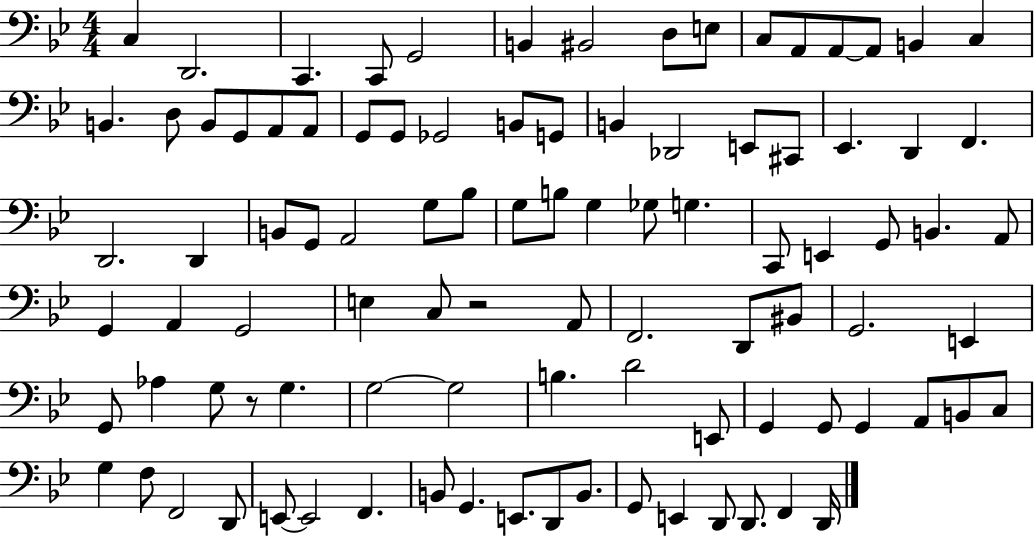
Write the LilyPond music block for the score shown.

{
  \clef bass
  \numericTimeSignature
  \time 4/4
  \key bes \major
  c4 d,2. | c,4. c,8 g,2 | b,4 bis,2 d8 e8 | c8 a,8 a,8~ a,8 b,4 c4 | \break b,4. d8 b,8 g,8 a,8 a,8 | g,8 g,8 ges,2 b,8 g,8 | b,4 des,2 e,8 cis,8 | ees,4. d,4 f,4. | \break d,2. d,4 | b,8 g,8 a,2 g8 bes8 | g8 b8 g4 ges8 g4. | c,8 e,4 g,8 b,4. a,8 | \break g,4 a,4 g,2 | e4 c8 r2 a,8 | f,2. d,8 bis,8 | g,2. e,4 | \break g,8 aes4 g8 r8 g4. | g2~ g2 | b4. d'2 e,8 | g,4 g,8 g,4 a,8 b,8 c8 | \break g4 f8 f,2 d,8 | e,8~ e,2 f,4. | b,8 g,4. e,8. d,8 b,8. | g,8 e,4 d,8 d,8. f,4 d,16 | \break \bar "|."
}